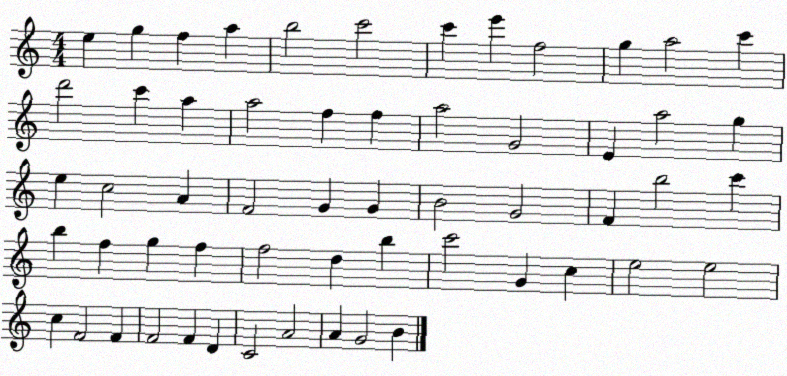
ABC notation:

X:1
T:
M:4/4
L:1/8
K:C
e2 g2 f2 a2 | b4 c'4 | c'2 e'2 f4 | g2 a4 c'2 |
d'4 c'2 a2 | a4 f2 f2 | a4 G4 | E2 a4 g2 |
e2 c4 A2 | F4 G2 G2 | B4 G4 | F2 b4 c'2 |
b2 f2 g2 f2 | f4 d2 b2 | c'4 G2 c2 | e4 e4 |
c2 F4 F2 | F4 F2 D2 | C4 A4 | A2 G4 B2 |]